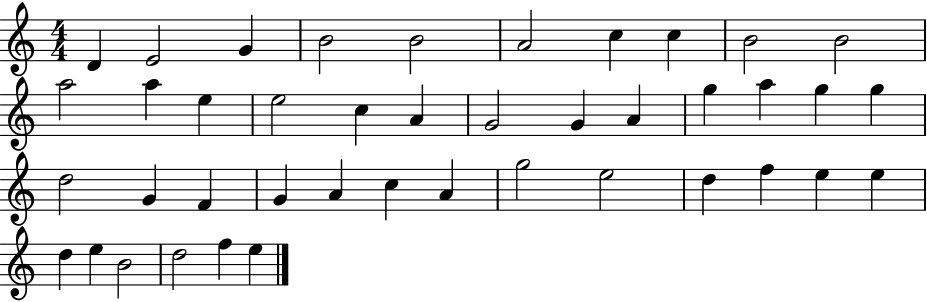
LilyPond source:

{
  \clef treble
  \numericTimeSignature
  \time 4/4
  \key c \major
  d'4 e'2 g'4 | b'2 b'2 | a'2 c''4 c''4 | b'2 b'2 | \break a''2 a''4 e''4 | e''2 c''4 a'4 | g'2 g'4 a'4 | g''4 a''4 g''4 g''4 | \break d''2 g'4 f'4 | g'4 a'4 c''4 a'4 | g''2 e''2 | d''4 f''4 e''4 e''4 | \break d''4 e''4 b'2 | d''2 f''4 e''4 | \bar "|."
}